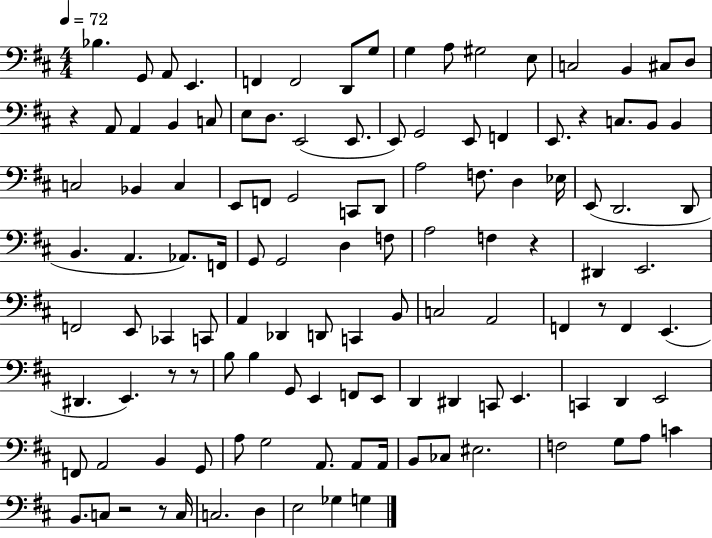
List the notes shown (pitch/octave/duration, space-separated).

Bb3/q. G2/e A2/e E2/q. F2/q F2/h D2/e G3/e G3/q A3/e G#3/h E3/e C3/h B2/q C#3/e D3/e R/q A2/e A2/q B2/q C3/e E3/e D3/e. E2/h E2/e. E2/e G2/h E2/e F2/q E2/e. R/q C3/e. B2/e B2/q C3/h Bb2/q C3/q E2/e F2/e G2/h C2/e D2/e A3/h F3/e. D3/q Eb3/s E2/e D2/h. D2/e B2/q. A2/q. Ab2/e. F2/s G2/e G2/h D3/q F3/e A3/h F3/q R/q D#2/q E2/h. F2/h E2/e Cb2/q C2/e A2/q Db2/q D2/e C2/q B2/e C3/h A2/h F2/q R/e F2/q E2/q. D#2/q. E2/q. R/e R/e B3/e B3/q G2/e E2/q F2/e E2/e D2/q D#2/q C2/e E2/q. C2/q D2/q E2/h F2/e A2/h B2/q G2/e A3/e G3/h A2/e. A2/e A2/s B2/e Cb3/e E#3/h. F3/h G3/e A3/e C4/q B2/e. C3/e R/h R/e C3/s C3/h. D3/q E3/h Gb3/q G3/q